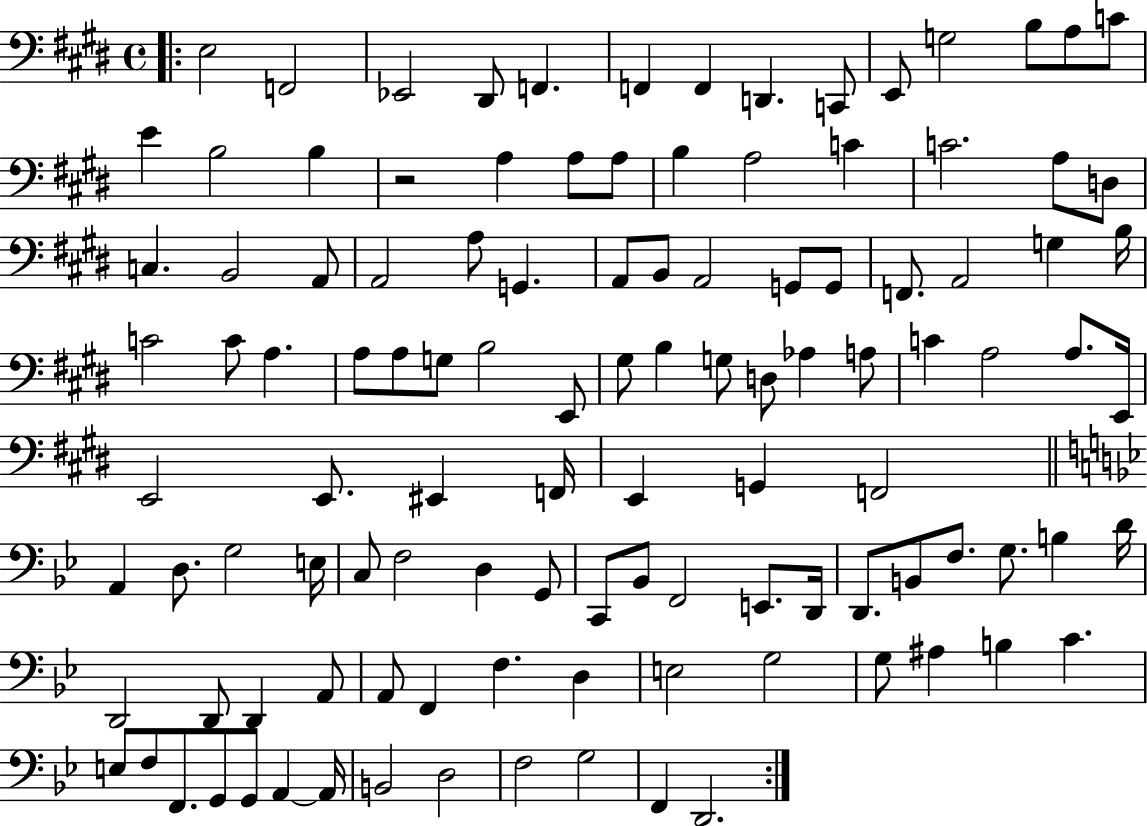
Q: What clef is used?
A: bass